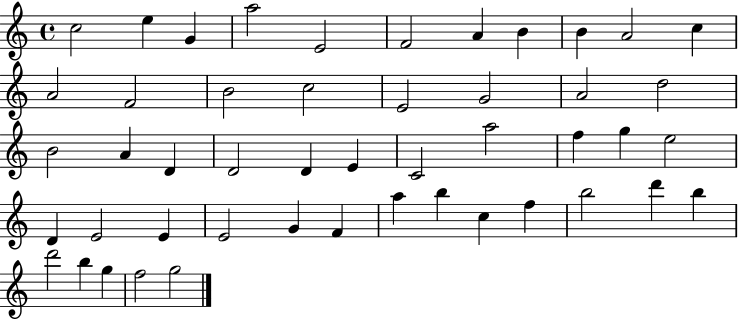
{
  \clef treble
  \time 4/4
  \defaultTimeSignature
  \key c \major
  c''2 e''4 g'4 | a''2 e'2 | f'2 a'4 b'4 | b'4 a'2 c''4 | \break a'2 f'2 | b'2 c''2 | e'2 g'2 | a'2 d''2 | \break b'2 a'4 d'4 | d'2 d'4 e'4 | c'2 a''2 | f''4 g''4 e''2 | \break d'4 e'2 e'4 | e'2 g'4 f'4 | a''4 b''4 c''4 f''4 | b''2 d'''4 b''4 | \break d'''2 b''4 g''4 | f''2 g''2 | \bar "|."
}